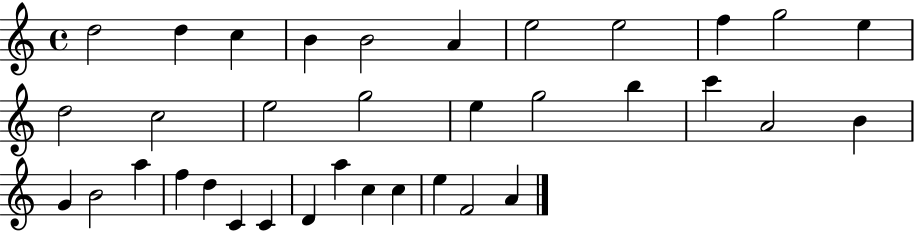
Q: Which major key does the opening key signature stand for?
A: C major